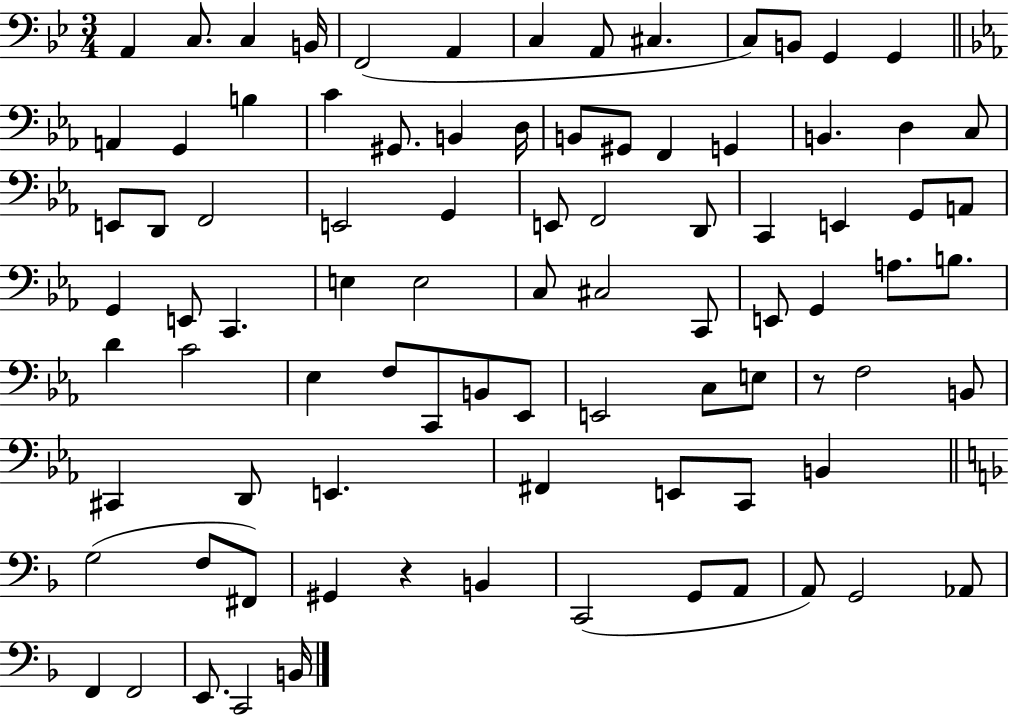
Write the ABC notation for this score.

X:1
T:
M:3/4
L:1/8
K:Bb clef=bass
A,,2 C,3/2 C,2 =B,,/2 | (F,,4 A,,2 | C,2 A,, ^C,3 | C,) =B,, G,,2 G,,2 ||
K:Cm clef=bass
=A,,2 G,,2 =B,2 | C2 ^G,,3/2 =B,,2 D,/2 | =B,, ^G,, F,,2 =G,,2 | =B,,3 D,2 C, |
=E,, D,, F,,4 | =E,,4 G,,2 | =E,, F,,4 D,, | C,,2 =E,,2 G,, =A,, |
G,,2 =E,, C,,3 | =E,2 =E,4 | C, ^C,4 =C,, | =E,, G,,2 =A,3/2 =B,3/2 |
D2 C4 | E,2 F, C,, =B,, E,, | =E,,4 C, =E, | z F,4 =B,, |
^C,,2 D,, =E,,3 | ^F,,2 =E,, C,, =B,,2 ||
K:F clef=bass
(G,4 F, ^F,,) | ^G,,2 z2 =B,,2 | (C,,4 G,, A,, | A,,) G,,4 _A,, |
F,,2 F,,4 | E,,3/2 C,,4 =B,,/2 |]